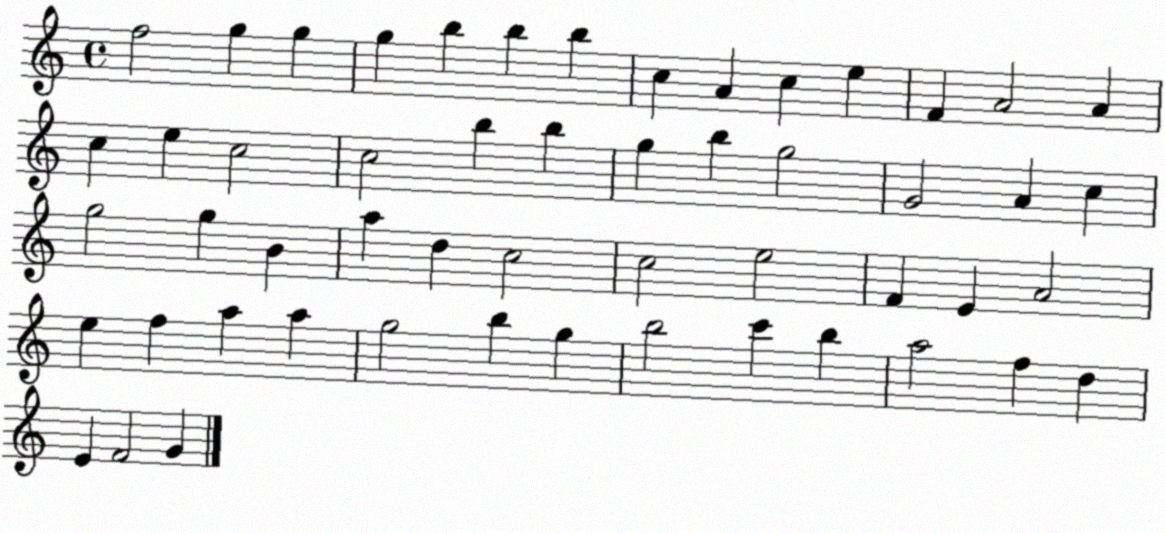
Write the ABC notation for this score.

X:1
T:
M:C
L:1/8
K:C
f4 g2 g2 | g2 b2 b2 b2 | c2 A2 c2 e2 | F2 A4 A2 |
c2 e2 c4 | c4 b2 b2 | g2 b2 g4 | G4 A2 c2 |
g4 g2 B2 | a2 d2 c4 | c4 e4 | F2 E2 A4 |
e2 f2 a2 a2 | g4 b2 g2 | b4 c'2 b2 | a4 f2 d2 |
E2 F4 G2 |]